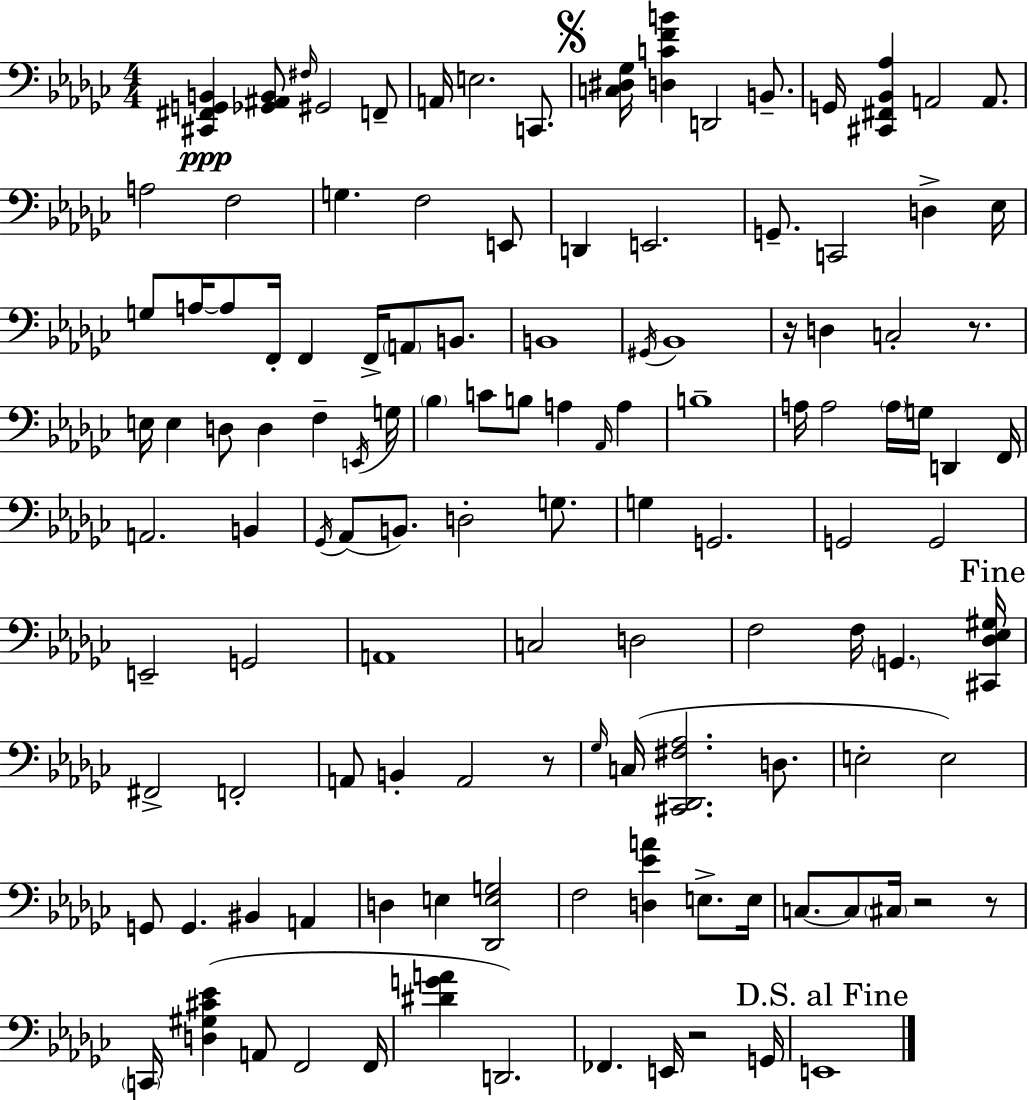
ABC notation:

X:1
T:
M:4/4
L:1/8
K:Ebm clef=bass
!ppp![^C,,^F,,=G,,=B,,]2 [_G,,^A,,=B,,] {^F,/2} ^G,,4 !tenuto!=F,, | =A,,/2 =E,6 =C,,3/2 !segno!| [=C,^D,G,]/2 [=D,=CF=B]2 =D,,4 !tenuto!=B,,3/2 | =G,,/2 [^C,,^F,,B,,A,]2 =A,,4 =A,,3/2 |
=A,4 F,4 | =G,3 F,4 =E,, | =D,,2 =E,,6 | !tenuto!=G,,3/2 =C,,4 !accent!=D,2 E,/2 |
=G, =A,/2- =A, .F,,/2 F,,2 !accent!F,,/2 =A,, =B,,3/2 | =B,,8 | {/^G,,/2} B,,8 | z/2 =D,2 .=C,4 z3/2 |
=E,/2 =E,2 =D, =D,2 !tenuto!F,2 {/=E,,/2} =G,/2 | B,2 =C =B, =A,2 {_A,,/2} =A,2 | !tenuto!=B,8 | =A,/2 =A,4 =A,/2 =G,/2 =D,,2 F,,/2 |
=A,,6 =B,,2 | {/G,,/2} (A,, =B,,3/2) .=D,4 =G,3/2 | =G,2 =G,,6 | =G,,4 =G,,4 |
!tenuto!=E,,4 =G,,4 | =A,,8 | =C,4 =D,4 | F,4 F,/2 =G,,3 [^C,,D,E,^G,]/2 "^Fine"|
!accent!^F,,4 .=F,,4 | =A,, .=B,,2 =A,,4 z | {G,/2} (=C,/2 [^C,,D,,^F,A,]6 =D,3/2 | .=E,4 =E,4) |
=G,, =G,,3 ^B,,2 =A,,2 | =D,2 =E,2 [_D,,=E,=G,]4 | F,4 [=D,E=A]2 !accent!=E,3/2 =E,/2 | =C,3/2- =C, ^C,/2 z4 z |
=C,,/2 ([=D,^G,^CE]2 =A,, F,,4 F,,/2 | [^D=G=A]2 =D,,6) | _F,,3 =E,,/2 z4 =G,,/2 | =E,,8 "^D.S. al Fine"|]